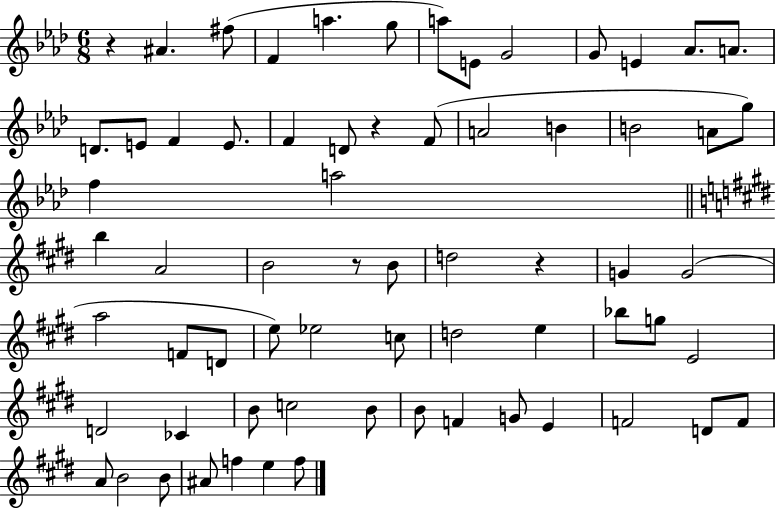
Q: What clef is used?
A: treble